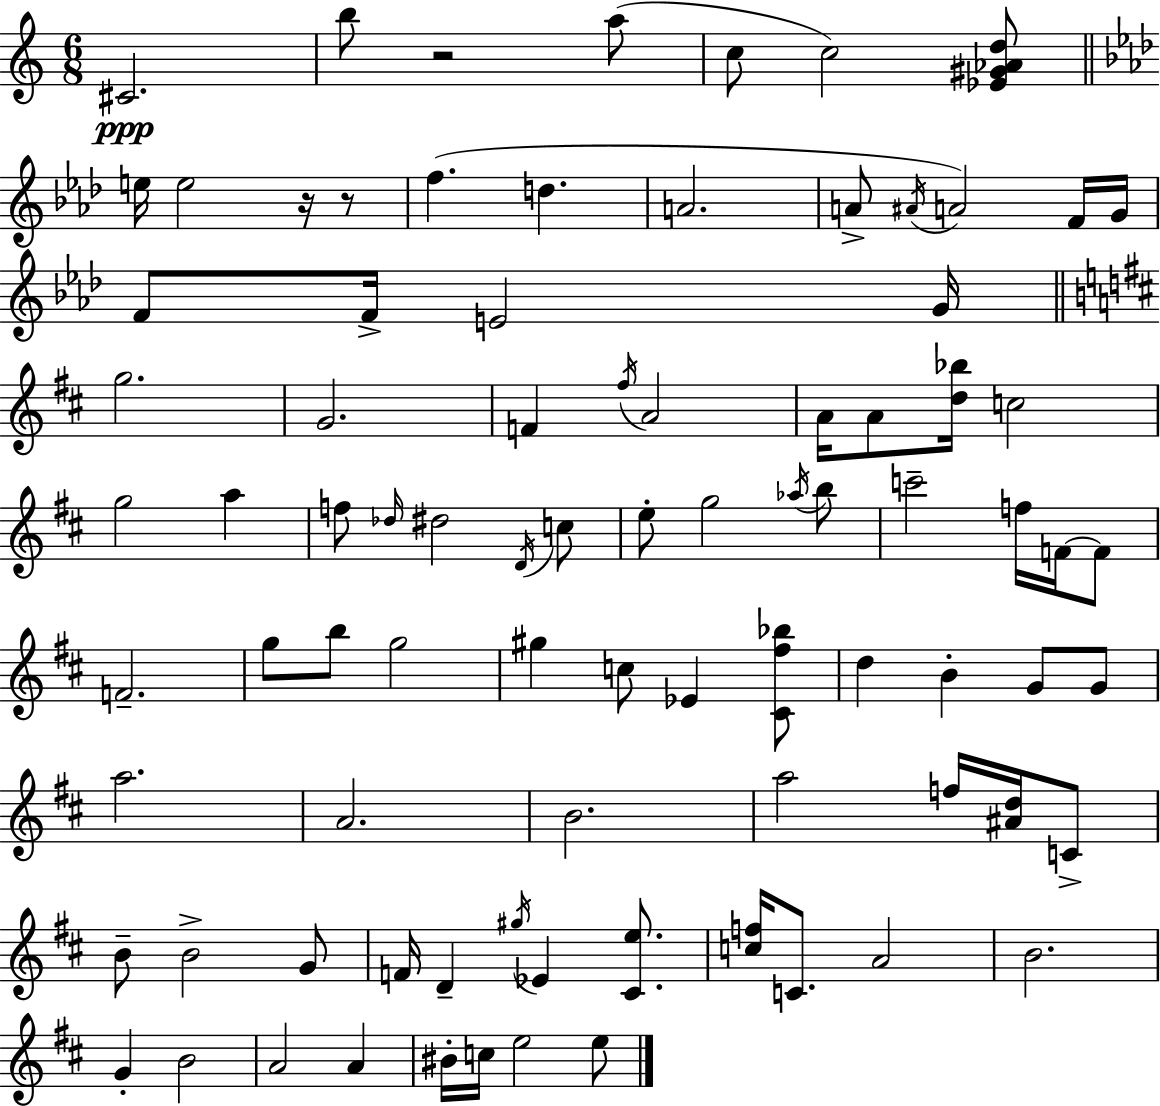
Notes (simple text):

C#4/h. B5/e R/h A5/e C5/e C5/h [Eb4,G#4,Ab4,D5]/e E5/s E5/h R/s R/e F5/q. D5/q. A4/h. A4/e {A#4/s} A4/h F4/s G4/s F4/e F4/s E4/h G4/s G5/h. G4/h. F4/q {F#5/s} A4/h A4/s A4/e [D5,Bb5]/s C5/h G5/h A5/q F5/e {Db5/s} D#5/h {D4/s} C5/e E5/e G5/h {Ab5/s} B5/e C6/h F5/s F4/s F4/e F4/h. G5/e B5/e G5/h G#5/q C5/e Eb4/q [C#4,F#5,Bb5]/e D5/q B4/q G4/e G4/e A5/h. A4/h. B4/h. A5/h F5/s [A#4,D5]/s C4/e B4/e B4/h G4/e F4/s D4/q {G#5/s} Eb4/q [C#4,E5]/e. [C5,F5]/s C4/e. A4/h B4/h. G4/q B4/h A4/h A4/q B#4/s C5/s E5/h E5/e